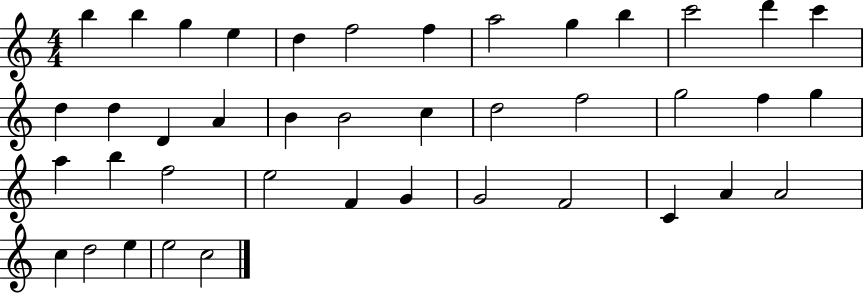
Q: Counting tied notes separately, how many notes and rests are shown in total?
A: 41